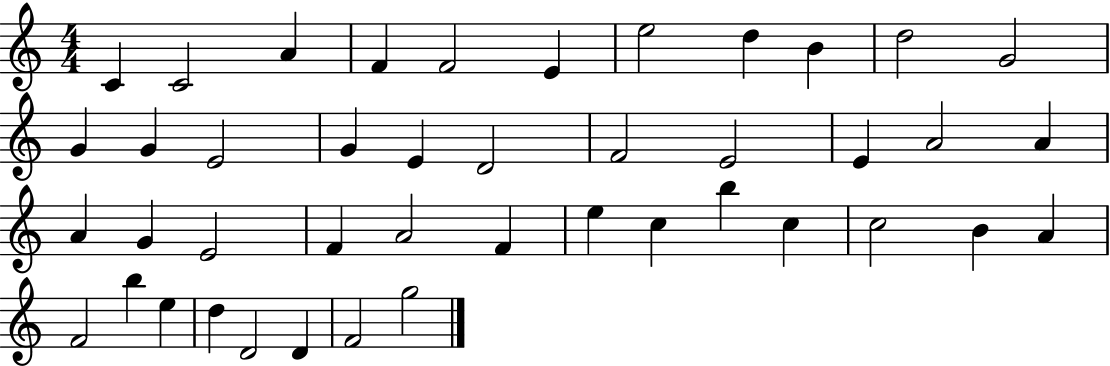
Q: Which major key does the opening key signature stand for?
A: C major